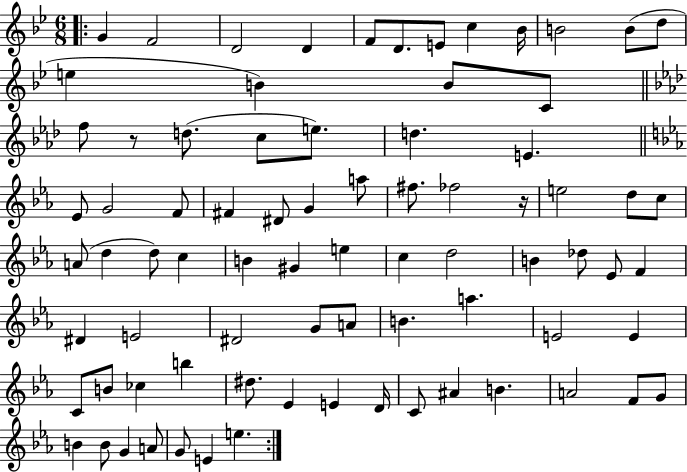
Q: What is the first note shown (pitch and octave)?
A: G4